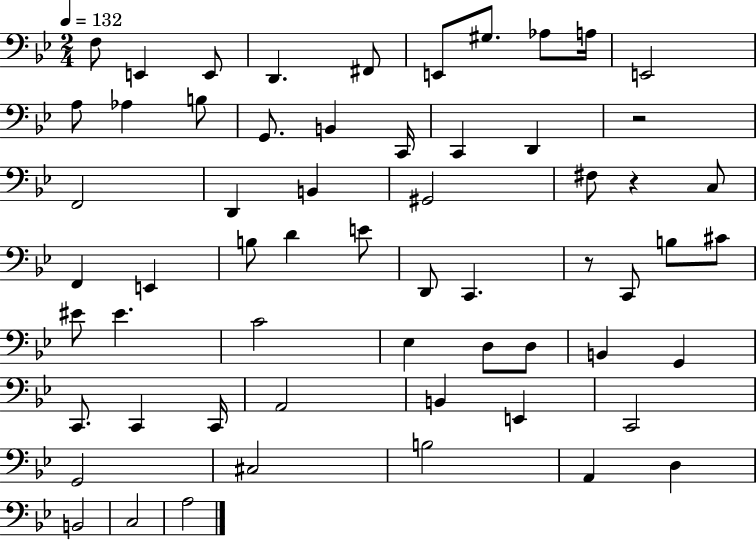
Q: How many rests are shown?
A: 3